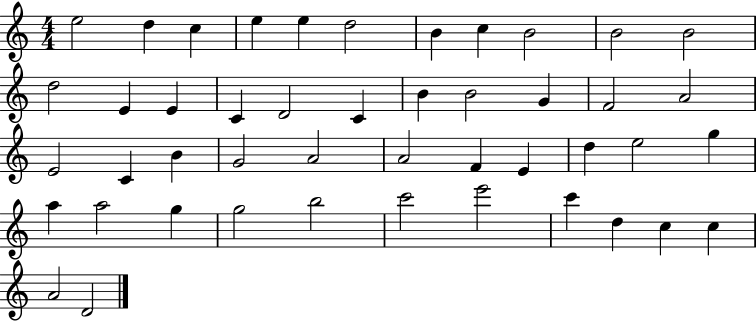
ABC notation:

X:1
T:
M:4/4
L:1/8
K:C
e4 d2 c2 | e2 e2 d4 | B2 c2 B4 | B4 B4 |
d4 E2 E2 | C2 D4 C2 | B2 B4 G2 | F4 A4 |
E4 C2 B2 | G4 A4 | A4 F2 E2 | d2 e4 g2 |
a2 a4 g2 | g4 b4 | c'4 e'4 | c'2 d2 c2 c2 |
A4 D4 |]